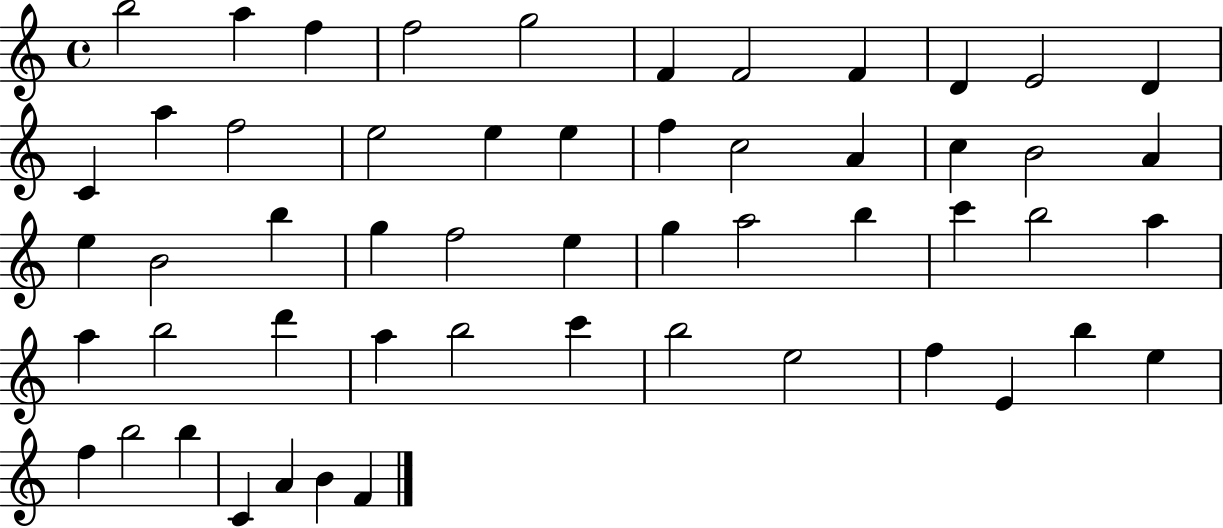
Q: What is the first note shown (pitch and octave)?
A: B5